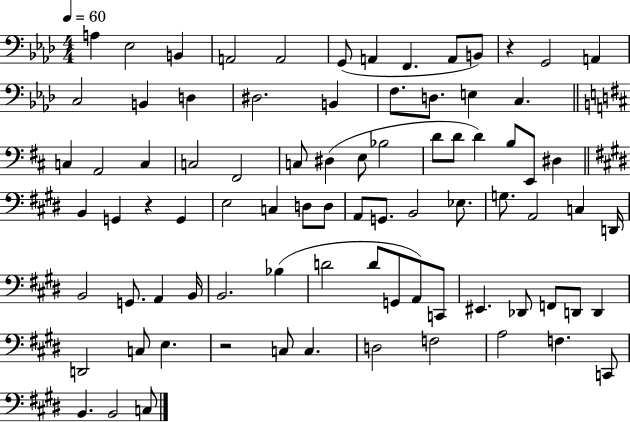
{
  \clef bass
  \numericTimeSignature
  \time 4/4
  \key aes \major
  \tempo 4 = 60
  a4 ees2 b,4 | a,2 a,2 | g,8( a,4 f,4. a,8 b,8) | r4 g,2 a,4 | \break c2 b,4 d4 | dis2. b,4 | f8. d8. e4 c4. | \bar "||" \break \key b \minor c4 a,2 c4 | c2 fis,2 | c8 dis4( e8 bes2 | d'8 d'8 d'4) b8 e,8 dis4 | \break \bar "||" \break \key e \major b,4 g,4 r4 g,4 | e2 c4 d8 d8 | a,8 g,8. b,2 ees8. | g8. a,2 c4 d,16 | \break b,2 g,8. a,4 b,16 | b,2. bes4( | d'2 d'8 g,8 a,8) c,8 | eis,4. des,8 f,8 d,8 d,4 | \break d,2 c8 e4. | r2 c8 c4. | d2 f2 | a2 f4. c,8 | \break b,4. b,2 c8 | \bar "|."
}